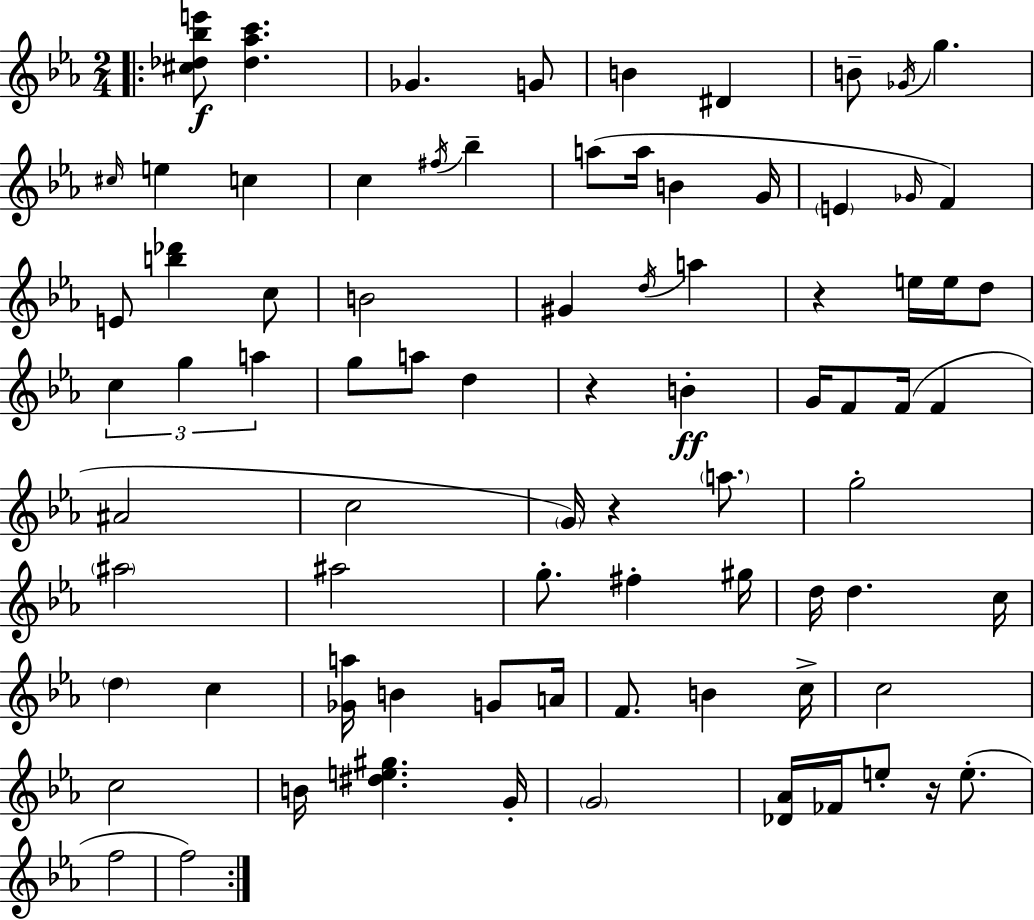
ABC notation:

X:1
T:
M:2/4
L:1/8
K:Eb
|: !f![^c_db=e'] [_da=c']3 | _G3 =G | =B2 ^D2 | !tenuto!=B {/_G/2} =g3 |
{^c/2} =e2 =c2 | c2 {/^f/2} !tenuto!b2 | (=a =a/2 =B2 G/2 | =E2 {_G/2} F2) |
=E [=b_d']2 c | =B4 | ^G2 {/d/2} =a2 | z2 =e/2 =e/2 d |
(3c2 g2 =a2 | g =a d2 | z2 !ff!.=B2 | G/2 F (F/2 F2 |
^A4 | c4 | G/2) z2 =a3/2 | .g4 |
^a4 | ^a4 | .g3/2 .^f2 ^g/2 | d/2 d3 c/2 |
d2 c2 | [_G=a]/2 =B2 =G =A/2 | F3/2 =B2 !accent!c/2 | c4 |
c4 | =B/2 [^d=e^g]3 .=G/2 | G4 | [_DA]/2 _F/2 .=e z/2 (.=e3/2 |
f4 | f4) :|